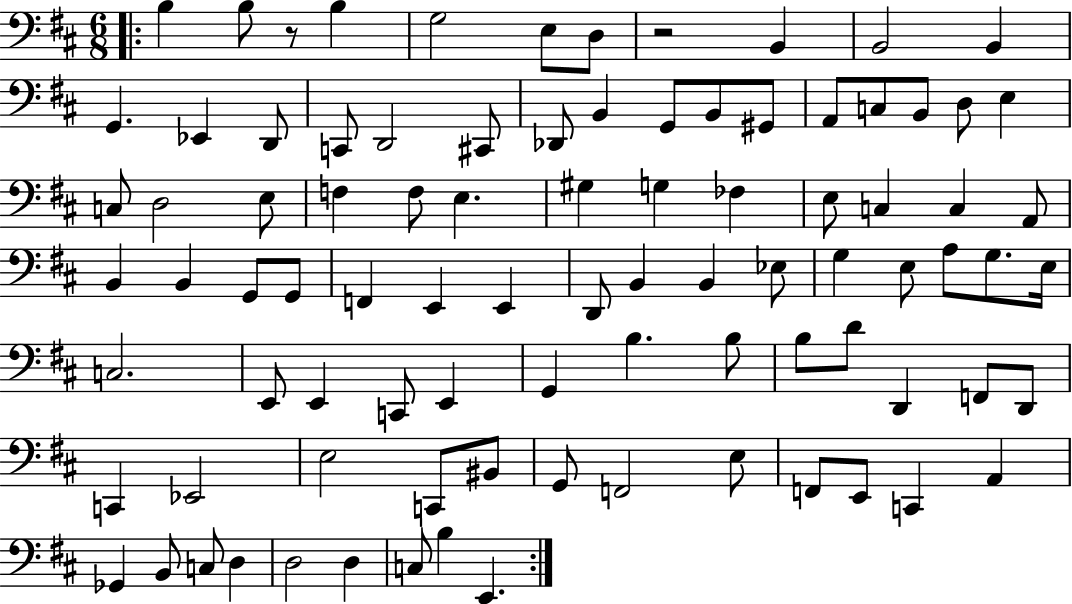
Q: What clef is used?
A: bass